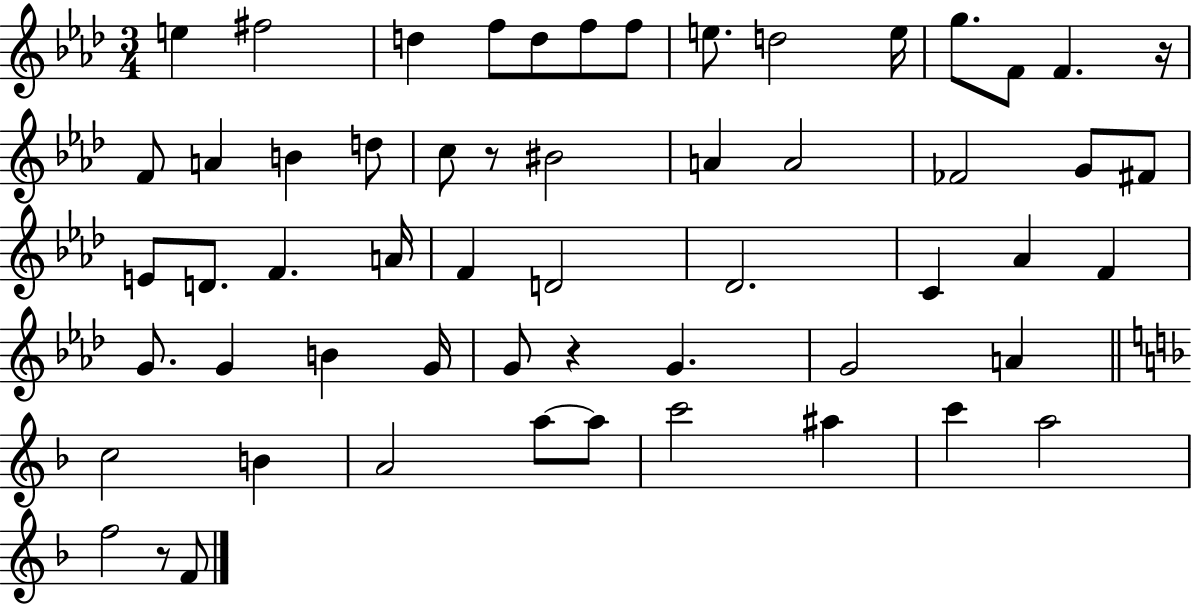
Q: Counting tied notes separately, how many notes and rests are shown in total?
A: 57